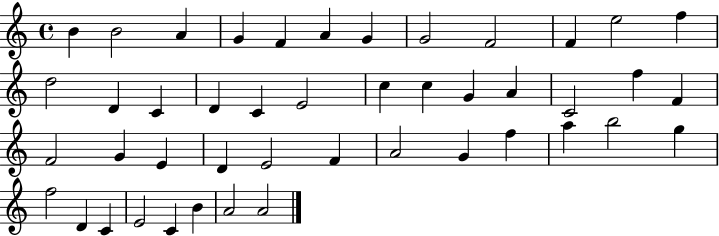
X:1
T:
M:C
L:1/8
K:C
B2 B4 A2 | G2 F2 A2 G2 | G4 F4 | F2 e4 f2 |
d4 D2 C2 | D2 C2 E4 | c2 c2 G2 A2 | C4 f2 F2 |
F4 G2 E2 | D2 E4 F2 | A4 G2 f2 | a2 b4 g2 |
f4 D2 C2 | E4 C2 B2 | A4 A4 |]